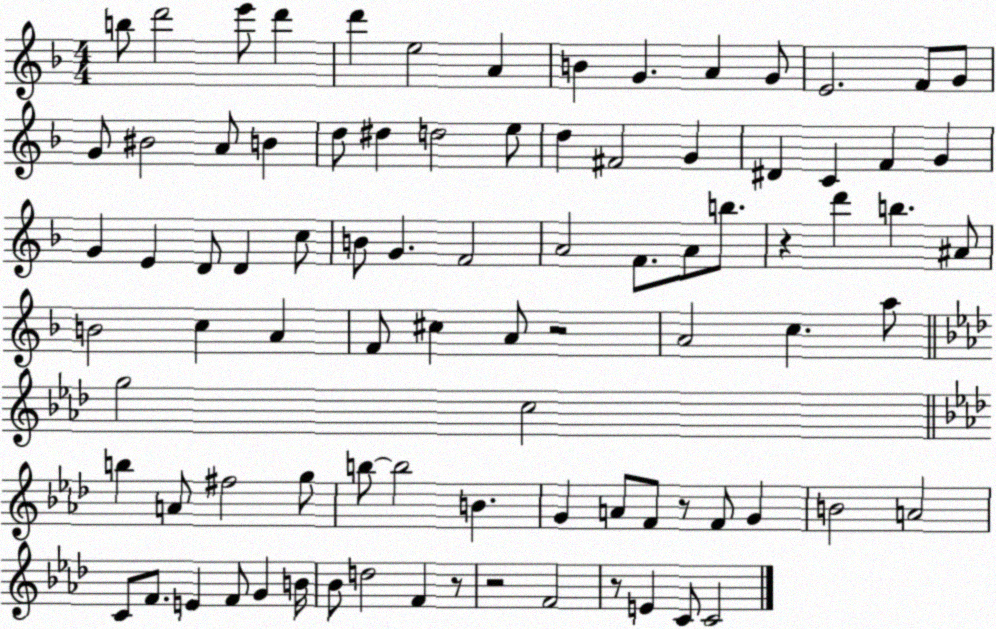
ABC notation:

X:1
T:
M:4/4
L:1/8
K:F
=b d'4 e' d'2 | d'2 e4 A2 | =B2 G3 A2 G | E6 F G |
G ^B4 A =B2 | d ^d2 =d4 e | d2 ^F4 G2 | ^D2 C2 F2 G2 |
G2 E2 D D2 c | =B G3 F4 | A4 F3/2 A =b3/2 | z2 d'2 =b3 ^A |
=B4 c2 A2 | F ^c2 A z4 | A4 c3 a ||
K:Ab
g4 c4 ||
K:Fm
=b2 =A ^f4 g | =b- =b4 =B3 | G2 =A F z F G2 | =B4 =A4 |
C F3/2 =E2 F G2 =B/2 | B =d4 F2 z | z4 F4 | z =E2 C C4 |]